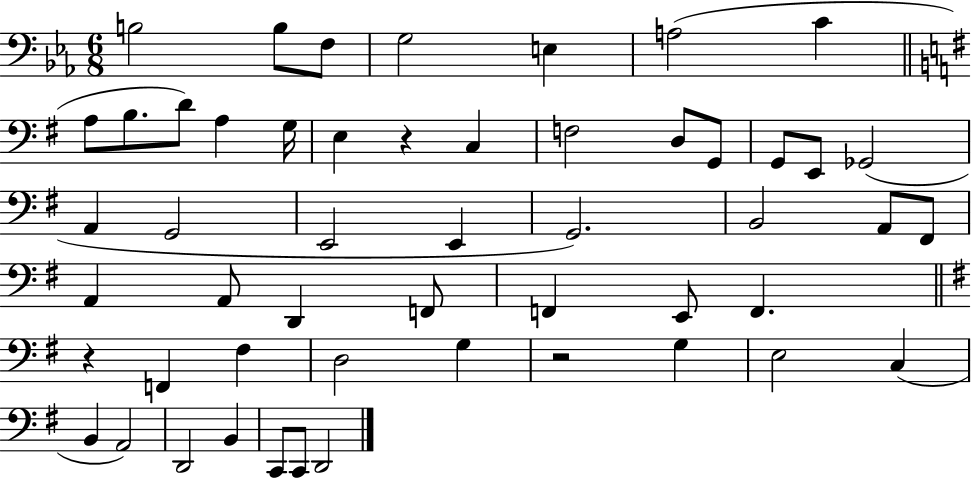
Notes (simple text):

B3/h B3/e F3/e G3/h E3/q A3/h C4/q A3/e B3/e. D4/e A3/q G3/s E3/q R/q C3/q F3/h D3/e G2/e G2/e E2/e Gb2/h A2/q G2/h E2/h E2/q G2/h. B2/h A2/e F#2/e A2/q A2/e D2/q F2/e F2/q E2/e F2/q. R/q F2/q F#3/q D3/h G3/q R/h G3/q E3/h C3/q B2/q A2/h D2/h B2/q C2/e C2/e D2/h